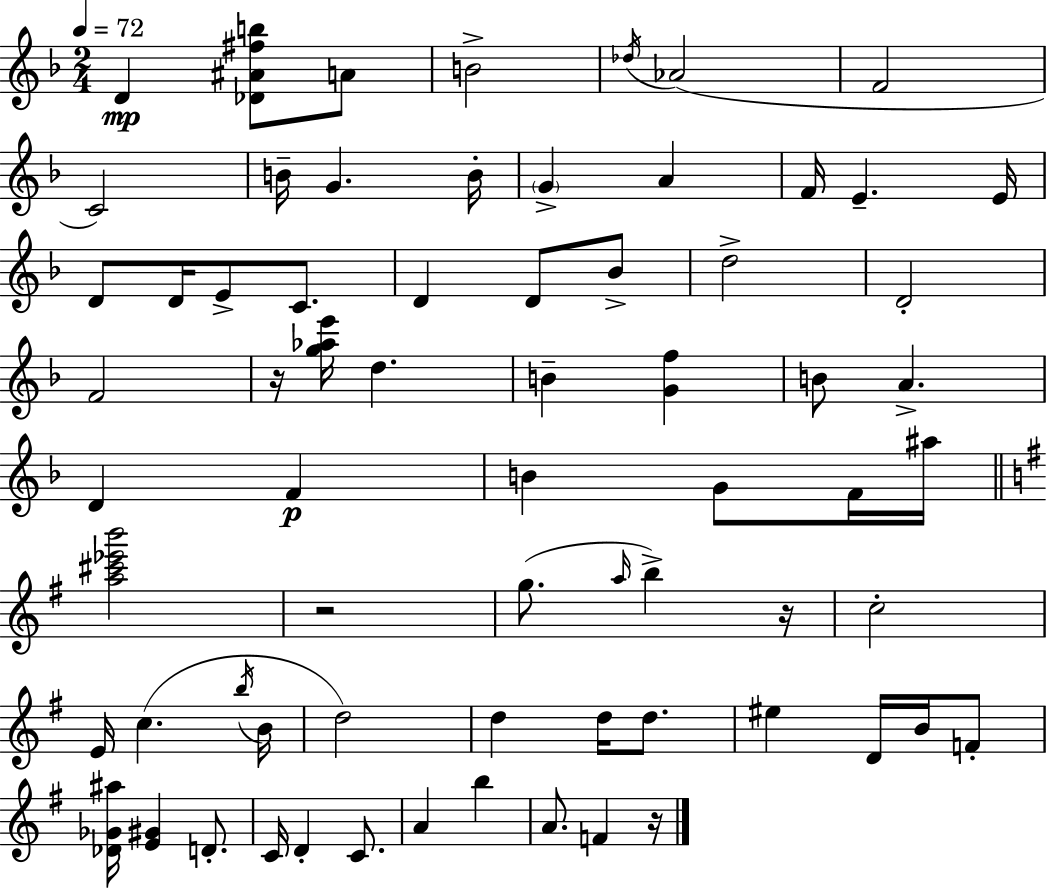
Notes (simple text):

D4/q [Db4,A#4,F#5,B5]/e A4/e B4/h {Db5/s} Ab4/h F4/h C4/h B4/s G4/q. B4/s G4/q A4/q F4/s E4/q. E4/s D4/e D4/s E4/e C4/e. D4/q D4/e Bb4/e D5/h D4/h F4/h R/s [G5,Ab5,E6]/s D5/q. B4/q [G4,F5]/q B4/e A4/q. D4/q F4/q B4/q G4/e F4/s A#5/s [A5,C#6,Eb6,B6]/h R/h G5/e. {A5/s} B5/q R/s C5/h E4/s C5/q. {B5/s} B4/s D5/h D5/q D5/s D5/e. E#5/q D4/s B4/s F4/e [Db4,Gb4,A#5]/s [E4,G#4]/q D4/e. C4/s D4/q C4/e. A4/q B5/q A4/e. F4/q R/s